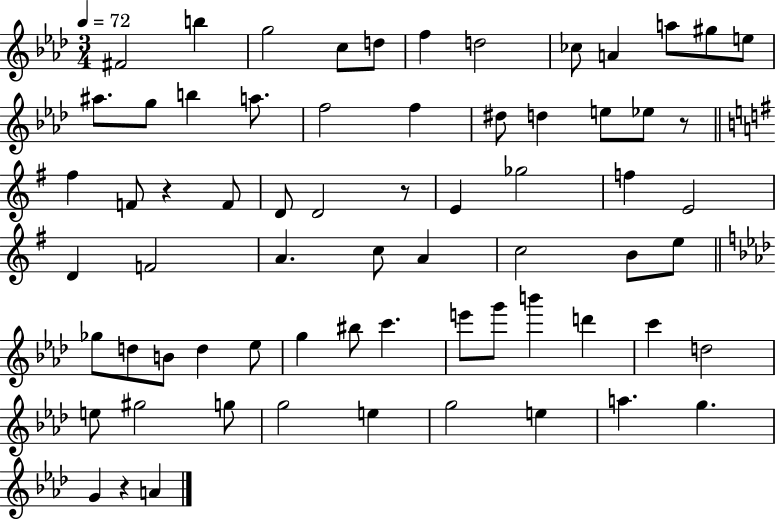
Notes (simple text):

F#4/h B5/q G5/h C5/e D5/e F5/q D5/h Cb5/e A4/q A5/e G#5/e E5/e A#5/e. G5/e B5/q A5/e. F5/h F5/q D#5/e D5/q E5/e Eb5/e R/e F#5/q F4/e R/q F4/e D4/e D4/h R/e E4/q Gb5/h F5/q E4/h D4/q F4/h A4/q. C5/e A4/q C5/h B4/e E5/e Gb5/e D5/e B4/e D5/q Eb5/e G5/q B#5/e C6/q. E6/e G6/e B6/q D6/q C6/q D5/h E5/e G#5/h G5/e G5/h E5/q G5/h E5/q A5/q. G5/q. G4/q R/q A4/q